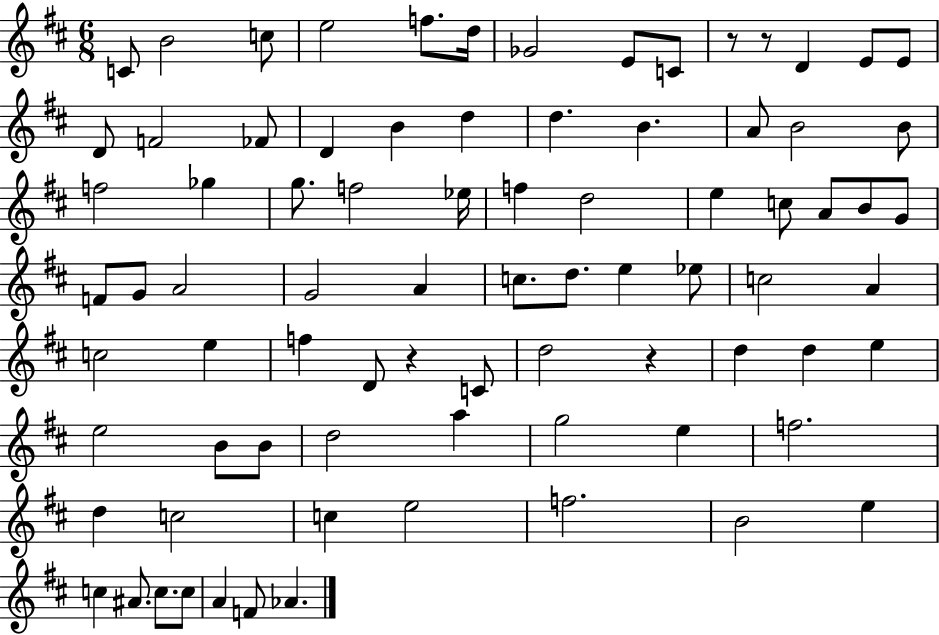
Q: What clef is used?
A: treble